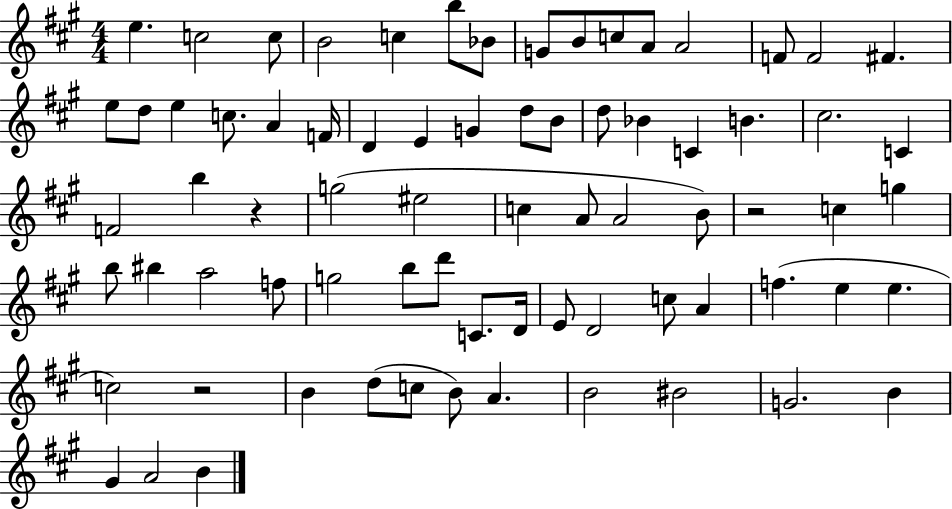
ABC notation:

X:1
T:
M:4/4
L:1/8
K:A
e3 =c4 =c | B4 =c2 b _B | =G B =c A A4 | =F =F4 ^F3 |
e d e2 =c3/2 A2 =F/2 | D2 E2 =G2 d B | d _B2 =C2 =B3 | c6 =C2 |
=F4 b2 z2 | (=g4 ^e4 | =c2 A A4 B) | z4 =c2 =g2 |
b ^b2 a4 =f | =g4 b d' =C3/2 D/2 | E D4 =c A2 | (=f3 e2 e3 |
=c4) z4 | B2 (d =c B) A3 | B4 ^B4 | =G6 B2 |
G2 A4 B2 |]